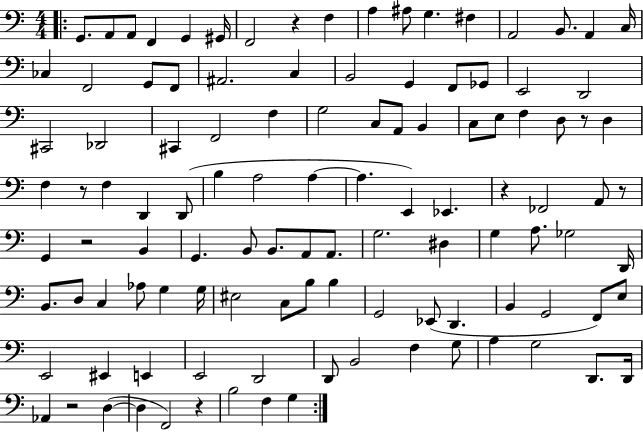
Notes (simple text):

G2/e. A2/e A2/e F2/q G2/q G#2/s F2/h R/q F3/q A3/q A#3/e G3/q. F#3/q A2/h B2/e. A2/q C3/s Cb3/q F2/h G2/e F2/e A#2/h. C3/q B2/h G2/q F2/e Gb2/e E2/h D2/h C#2/h Db2/h C#2/q F2/h F3/q G3/h C3/e A2/e B2/q C3/e E3/e F3/q D3/e R/e D3/q F3/q R/e F3/q D2/q D2/e B3/q A3/h A3/q A3/q. E2/q Eb2/q. R/q Fb2/h A2/e R/e G2/q R/h B2/q G2/q. B2/e B2/e. A2/e A2/e. G3/h. D#3/q G3/q A3/e. Gb3/h D2/s B2/e. D3/e C3/q Ab3/e G3/q G3/s E#3/h C3/e B3/e B3/q G2/h Eb2/e D2/q. B2/q G2/h F2/e E3/e E2/h E#2/q E2/q E2/h D2/h D2/e B2/h F3/q G3/e A3/q G3/h D2/e. D2/s Ab2/q R/h D3/q D3/q F2/h R/q B3/h F3/q G3/q